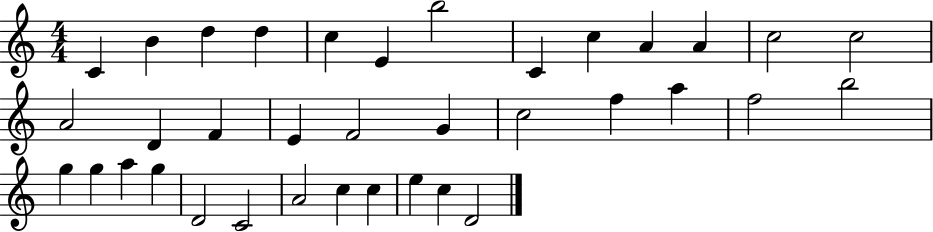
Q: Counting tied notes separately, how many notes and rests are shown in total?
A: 36